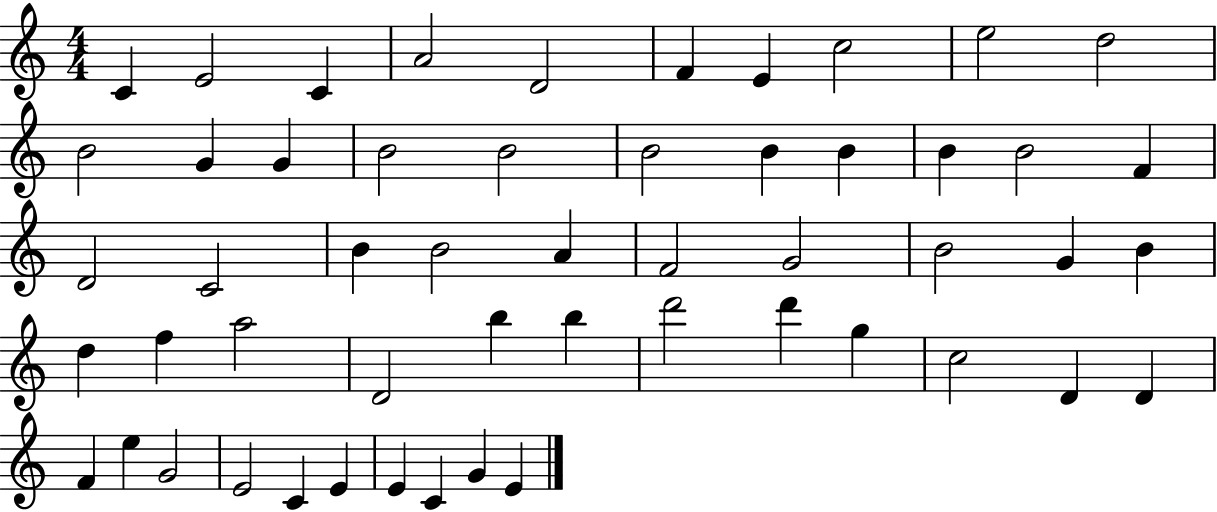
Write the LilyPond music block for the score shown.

{
  \clef treble
  \numericTimeSignature
  \time 4/4
  \key c \major
  c'4 e'2 c'4 | a'2 d'2 | f'4 e'4 c''2 | e''2 d''2 | \break b'2 g'4 g'4 | b'2 b'2 | b'2 b'4 b'4 | b'4 b'2 f'4 | \break d'2 c'2 | b'4 b'2 a'4 | f'2 g'2 | b'2 g'4 b'4 | \break d''4 f''4 a''2 | d'2 b''4 b''4 | d'''2 d'''4 g''4 | c''2 d'4 d'4 | \break f'4 e''4 g'2 | e'2 c'4 e'4 | e'4 c'4 g'4 e'4 | \bar "|."
}